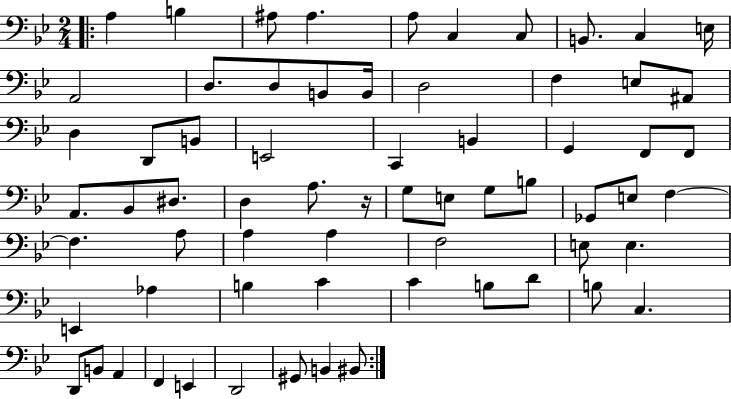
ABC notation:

X:1
T:
M:2/4
L:1/8
K:Bb clef=bass
|: A,2 =B,2 | ^A, ^A,3 | A, C,2 C, | =B,,3/2 C,2 =E,/2 |
A,,4 | D,3/2 D, =B,, =B,,/2 | D,4 | F,2 =E, ^A,, |
D,2 D,, =B,, | =E,,4 | C,,2 =B,,2 | G,,2 F,, F,, |
A,,3/2 B,, ^D,3/2 | D,2 A,3/2 z/2 | G, =E, G, =B, | _G,, =E, F,2- |
F,3 A, | A,2 A,2 | F,4 | =E, =E,3 |
=E,,2 _A,2 | =B,2 C2 | C2 =B, D | =B, C,3 |
D,, =B,, A,,2 | F,,2 =E,,2 | D,,4 | ^G,, =B,,2 ^B,, :|